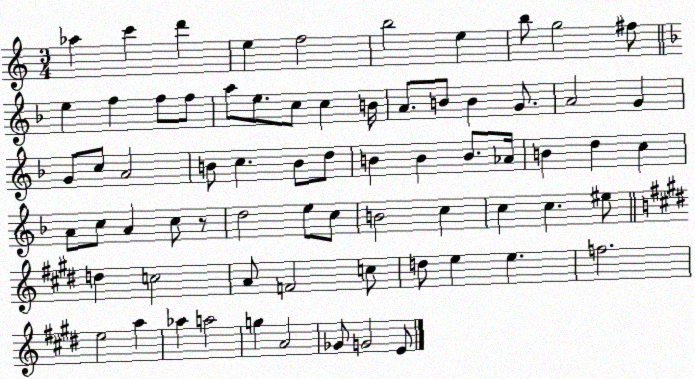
X:1
T:
M:3/4
L:1/8
K:C
_a2 c'2 d'2 | e2 f4 | b4 e2 | b g4 ^f ||
K:F
e2 f2 f f | a e3/2 c c2 =B/2 | A3/2 =B =B2 G3/2 | A4 G2 |
G c A4 | =B c3 =B d | =B2 =B2 =B3/2 _A/2 | =B2 d2 c2 |
A c A2 c z | d4 e c | =B4 c2 | c2 c3 ^e ||
K:E
=d2 =c4 | A =F4 =c | =d e2 e3 | =f6 |
e4 a2 | _a2 =a4 | =g2 A4 | _G =G4 E |]